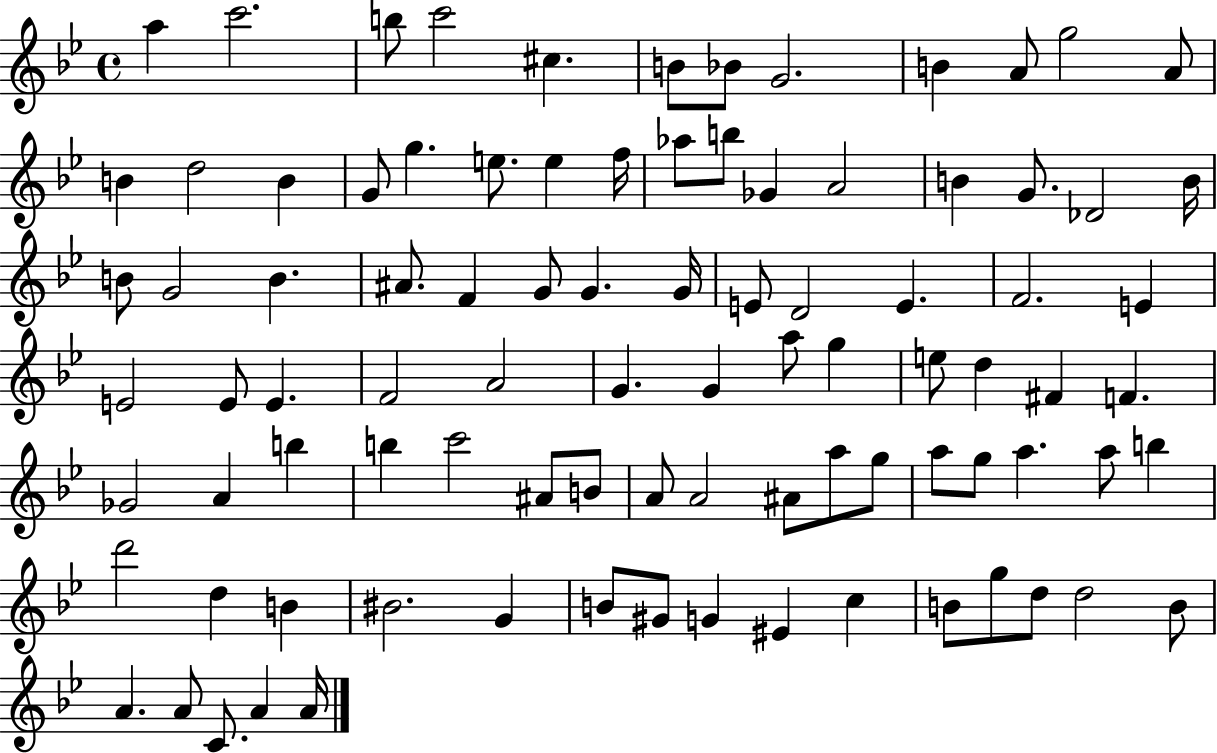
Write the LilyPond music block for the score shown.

{
  \clef treble
  \time 4/4
  \defaultTimeSignature
  \key bes \major
  a''4 c'''2. | b''8 c'''2 cis''4. | b'8 bes'8 g'2. | b'4 a'8 g''2 a'8 | \break b'4 d''2 b'4 | g'8 g''4. e''8. e''4 f''16 | aes''8 b''8 ges'4 a'2 | b'4 g'8. des'2 b'16 | \break b'8 g'2 b'4. | ais'8. f'4 g'8 g'4. g'16 | e'8 d'2 e'4. | f'2. e'4 | \break e'2 e'8 e'4. | f'2 a'2 | g'4. g'4 a''8 g''4 | e''8 d''4 fis'4 f'4. | \break ges'2 a'4 b''4 | b''4 c'''2 ais'8 b'8 | a'8 a'2 ais'8 a''8 g''8 | a''8 g''8 a''4. a''8 b''4 | \break d'''2 d''4 b'4 | bis'2. g'4 | b'8 gis'8 g'4 eis'4 c''4 | b'8 g''8 d''8 d''2 b'8 | \break a'4. a'8 c'8. a'4 a'16 | \bar "|."
}